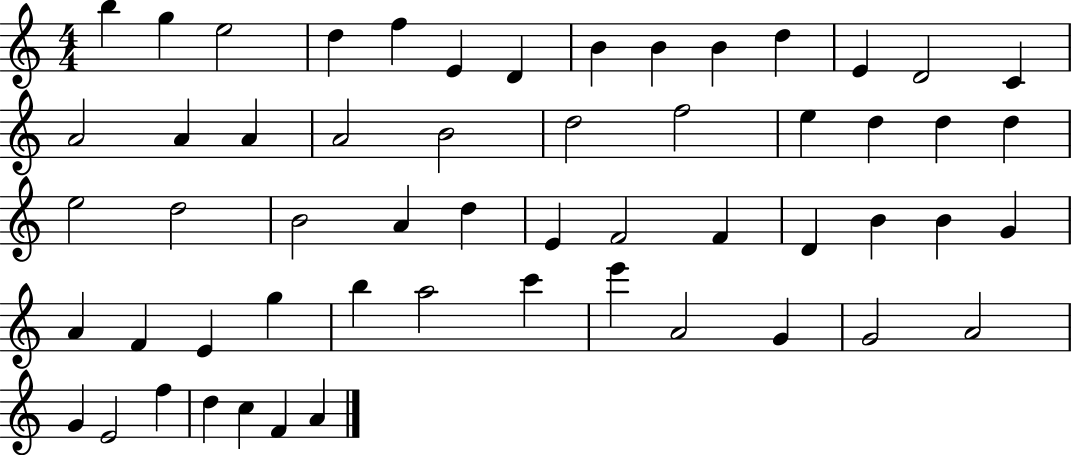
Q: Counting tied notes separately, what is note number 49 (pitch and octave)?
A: A4